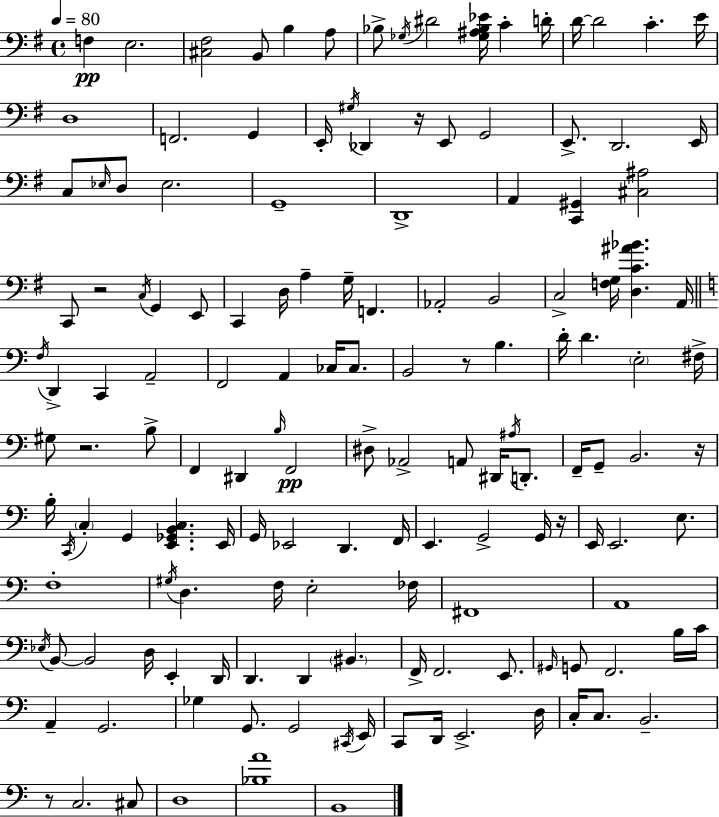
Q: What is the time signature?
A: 4/4